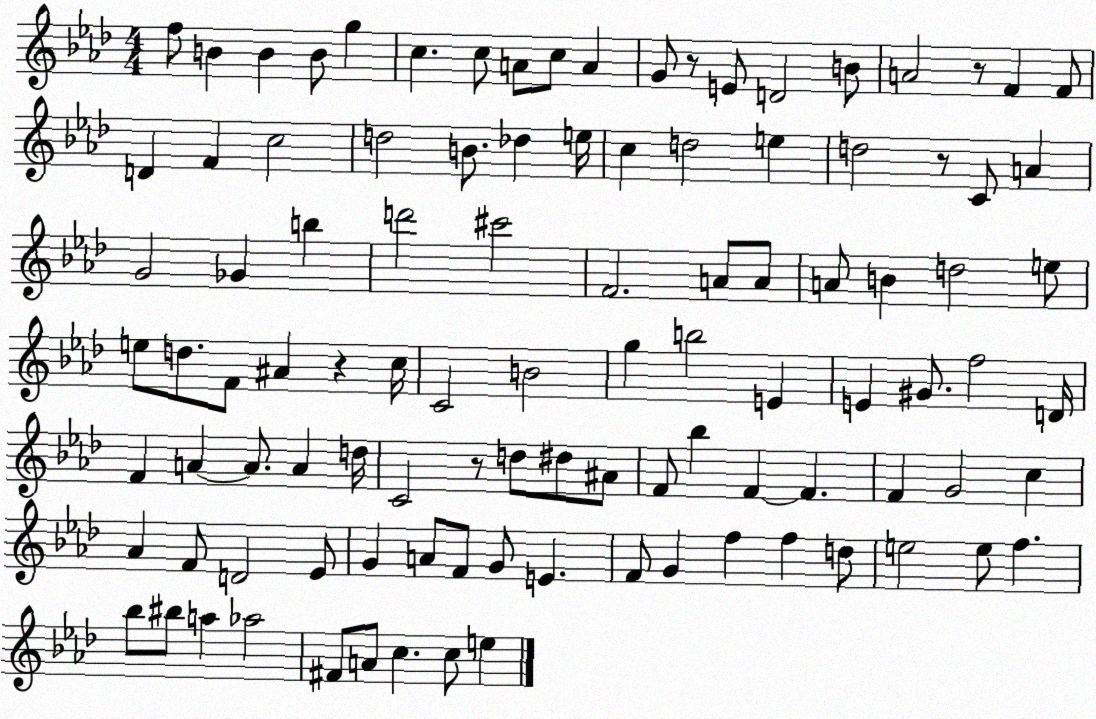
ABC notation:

X:1
T:
M:4/4
L:1/8
K:Ab
f =B2 =B2 =B g2 | c3 c =A c =A2 | G z =E =D4 =B | =A4 z F2 F |
=D2 F2 c4 | =d4 =B3/2 _d2 =e/2 | c2 =d4 =e2 | =d4 z C =A2 |
G4 _G2 =b2 | =d'4 ^c'4 | F6 =A =A | =A =B2 =d4 =e |
=e =d3/2 F ^A2 z2 c/2 | C4 =B4 | g2 =b4 =E2 | =E2 ^G3/2 f4 =D/2 |
F2 =A2- =A3/2 =A2 =d/2 | C4 z =d ^d ^A | F b2 F2- F3 | F2 G4 c2 |
A2 F =D4 E | G2 =A F G =E3 | F G2 f2 f2 =d | =e4 =e f3 |
b ^b =a2 _a4 | ^F =A c3 c =e2 |]